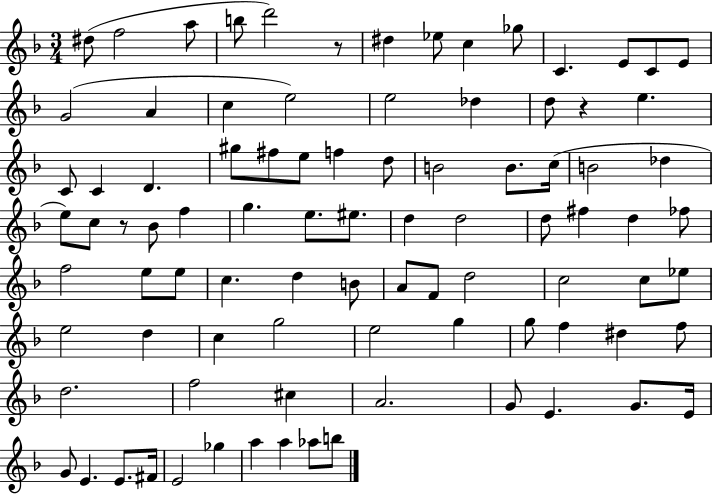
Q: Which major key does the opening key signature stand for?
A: F major